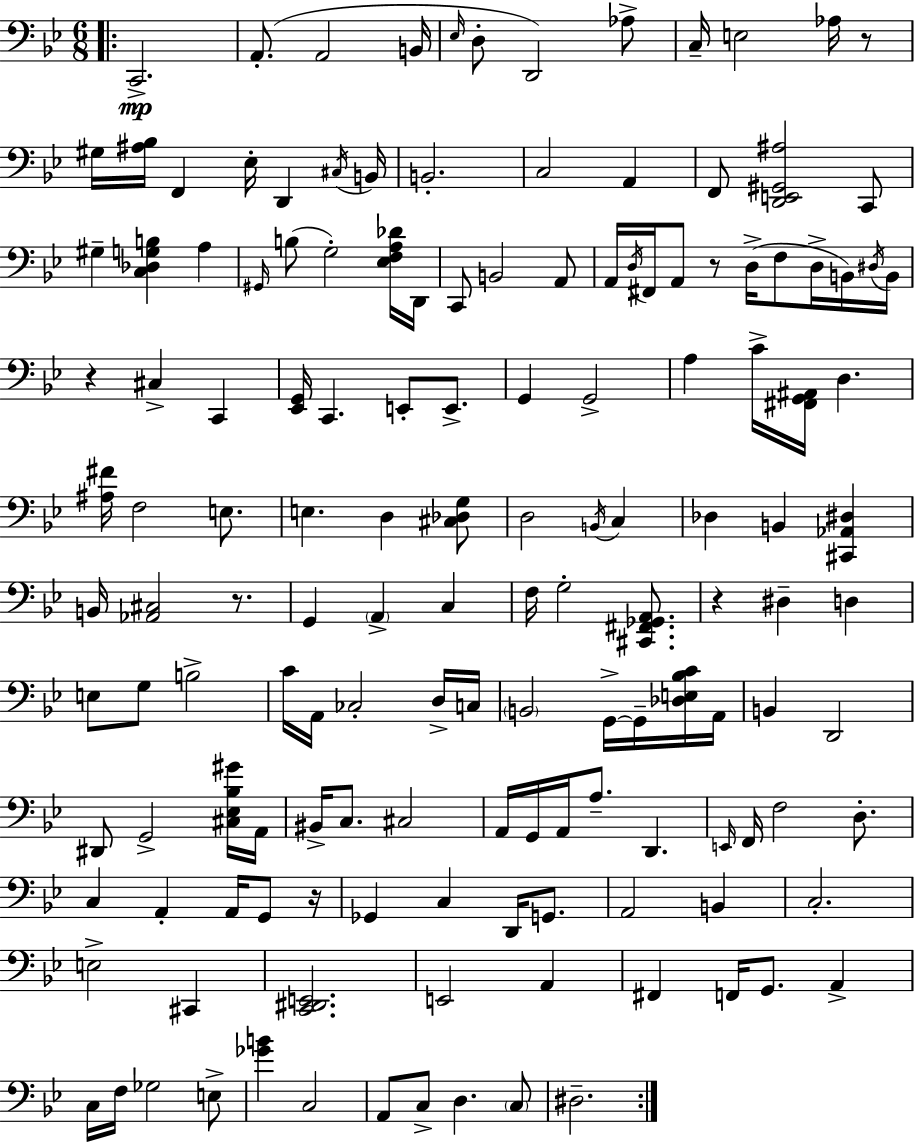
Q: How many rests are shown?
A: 6